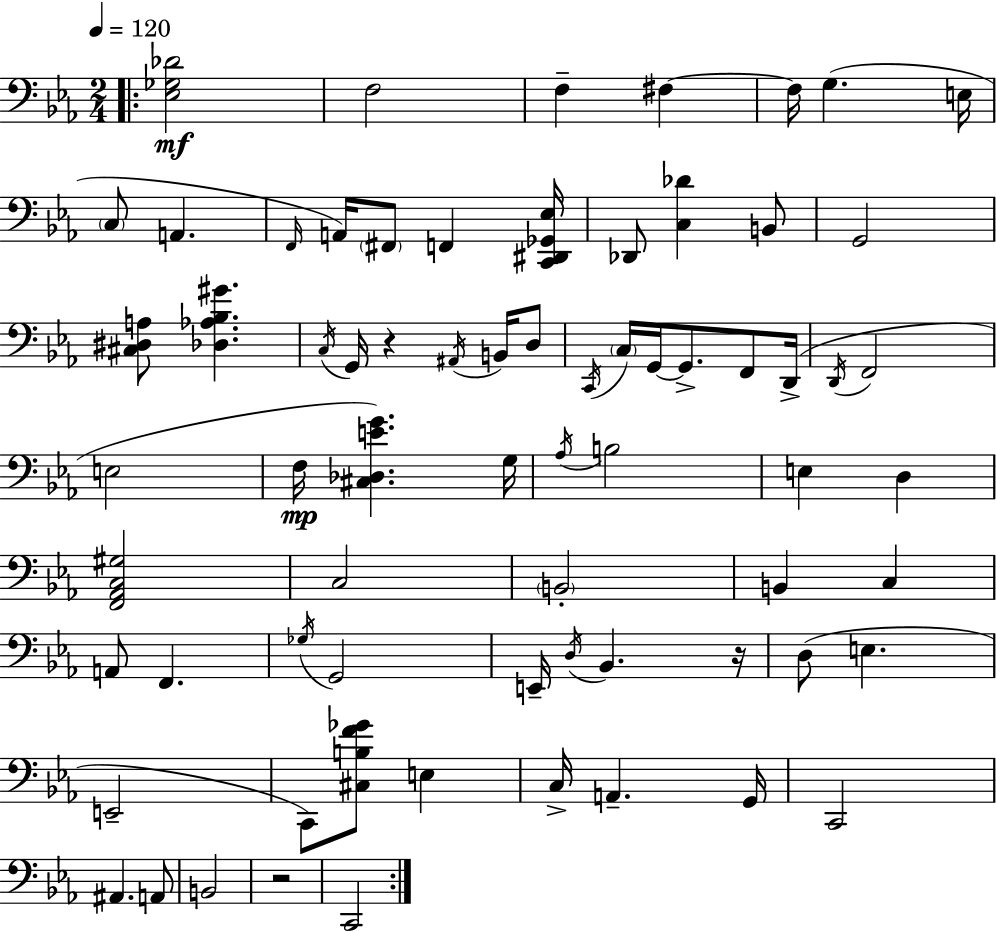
X:1
T:
M:2/4
L:1/8
Q:1/4=120
K:Cm clef=bass
|: !mf![E,_G,_D]4 | F,4 | !tenuto!F,2 ^F,2- | ^F,/2 (G,3 =E,/2 |
C, =A,,3 | {F,,/2} =A,,/2) ^F,, =F,,2 [C,,^D,,_G,,E,]/2 | _D,, [C,_D]2 =B,, | G,,4 |
[^C,^D,=A,] [_D,_A,B,^G]3 | {/C,/2} G,,/2 z2 {/^A,,/2} =B,,/2 D, | {/C,,/2} C,/2 G,,/2- !accent!G,,3/2 F,, (!accent!D,,/2 | {/D,,/2} F,,4 |
=E,4 | !mp!F,/2 [^C,_D,=EG]3) G,/2 | {/A,/2} =B,4 | =E,2 D,2 |
[F,,A,,C,^G,]4 | C,4 | .=B,,4 | =B,,2 C,2 |
=A,, F,,3 | {/_G,/2} =G,,4 | !tenuto!=E,,/2 {/D,/2} B,,3 z/2 | (D, =E,3 |
!tenuto!=E,,4 | C,,) [^C,=B,F_G] =E,2 | !accent!C,/2 !tenuto!=A,,3 G,,/2 | C,,4 |
^A,,3 =A,, | =B,,4 | z4 | C,,4 :|